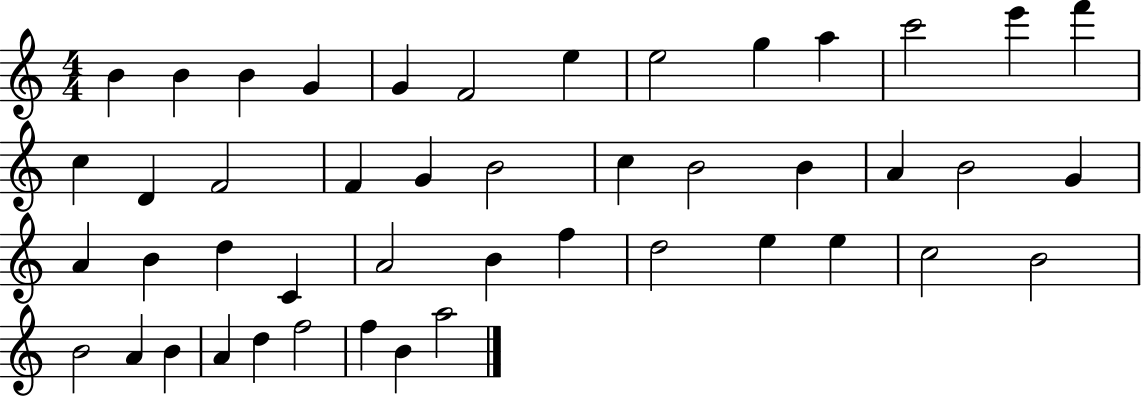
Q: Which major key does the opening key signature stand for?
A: C major